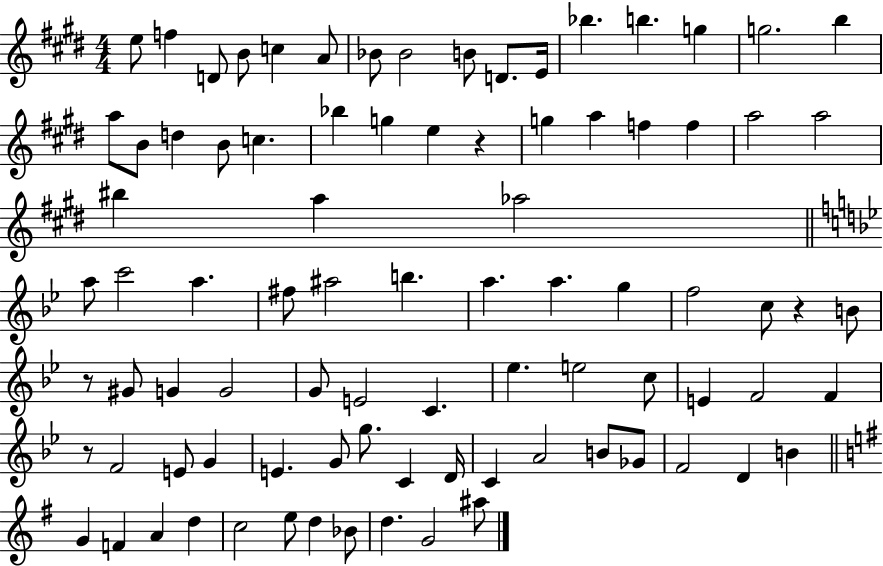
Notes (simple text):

E5/e F5/q D4/e B4/e C5/q A4/e Bb4/e Bb4/h B4/e D4/e. E4/s Bb5/q. B5/q. G5/q G5/h. B5/q A5/e B4/e D5/q B4/e C5/q. Bb5/q G5/q E5/q R/q G5/q A5/q F5/q F5/q A5/h A5/h B#5/q A5/q Ab5/h A5/e C6/h A5/q. F#5/e A#5/h B5/q. A5/q. A5/q. G5/q F5/h C5/e R/q B4/e R/e G#4/e G4/q G4/h G4/e E4/h C4/q. Eb5/q. E5/h C5/e E4/q F4/h F4/q R/e F4/h E4/e G4/q E4/q. G4/e G5/e. C4/q D4/s C4/q A4/h B4/e Gb4/e F4/h D4/q B4/q G4/q F4/q A4/q D5/q C5/h E5/e D5/q Bb4/e D5/q. G4/h A#5/e